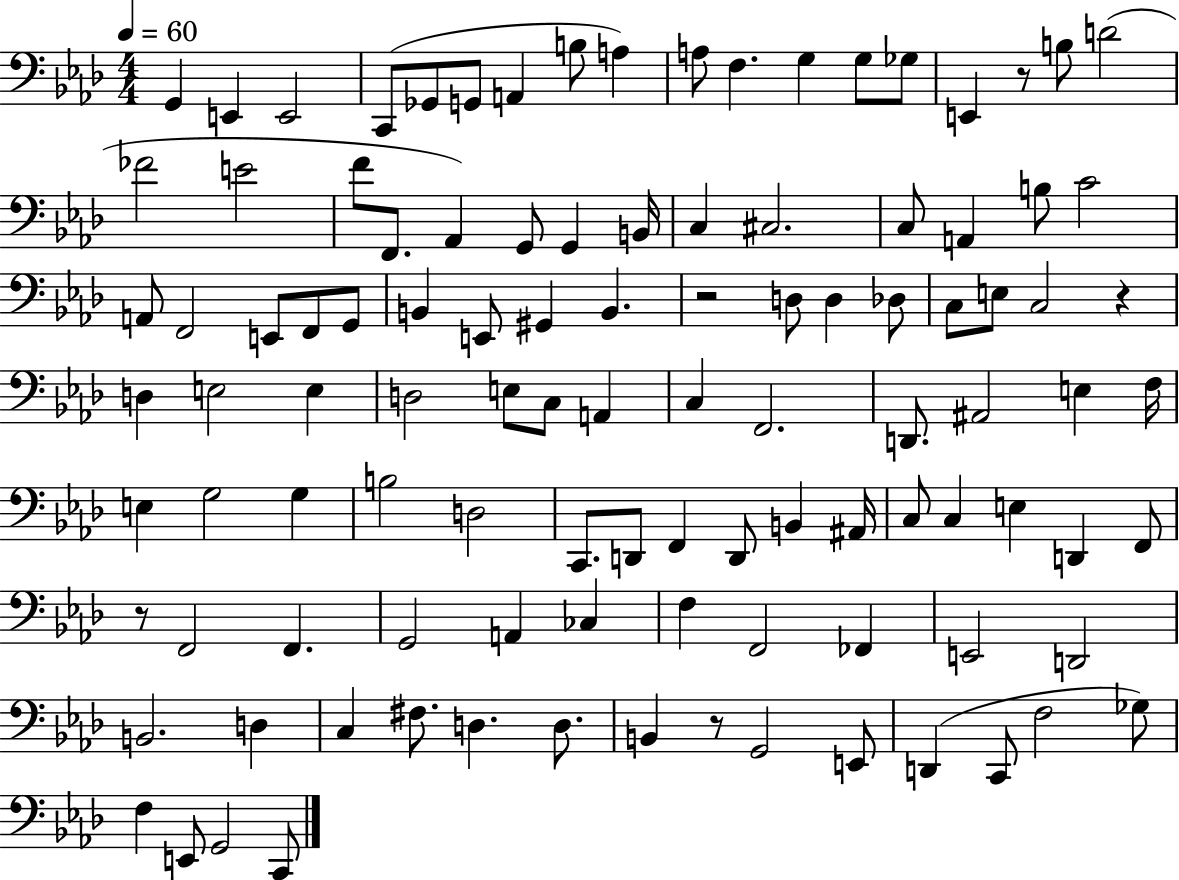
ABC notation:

X:1
T:
M:4/4
L:1/8
Q:1/4=60
K:Ab clef=bass
G,,2 =E,,2 =E,,4 | (C,, _G,, =G,, =A,,2 =B, =A,2) | =A, F,3 G,2 G, _G, | =E,,2 z =B, (=D4 |
_F4 =E4 | F F,,3/2 A,,2) G,, G,,2 =B,,/2 | C,2 ^C,6 | C, =A,,2 =B, C4 |
=A,, F,,4 =E,, F,, G,, | =B,,2 =E,, ^G,,2 =B,,3 | z4 =D, =D,2 _D, | C, =E, C,4 z2 |
=D,2 =E,4 =E,2 | =D,4 =E, C, =A,,2 | C,2 F,,6 | =D,,3/2 ^A,,4 =E,2 F,/2 |
=E,2 G,4 G,2 | =B,4 =D,4 | C,,3/2 =D,, F,,2 =D,, =B,,2 ^A,,/2 | C, C,2 =E,2 =D,,2 F,, |
z F,,4 F,,3 | G,,4 =A,,2 _C,2 | F,2 F,,4 _F,,2 | =E,,4 =D,,4 |
=B,,6 =D,2 | C,2 ^F,3/2 =D,3 =D,3/2 | =B,,2 z G,,4 =E,, | (=D,,2 C,, F,4 _G,) |
F,2 =E,, G,,4 C,, |]